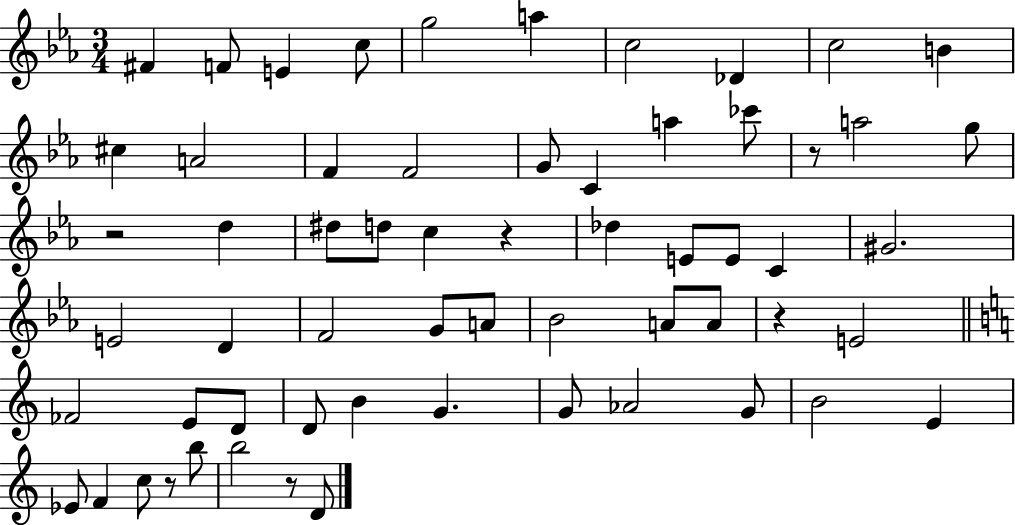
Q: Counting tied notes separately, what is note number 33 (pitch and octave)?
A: G4